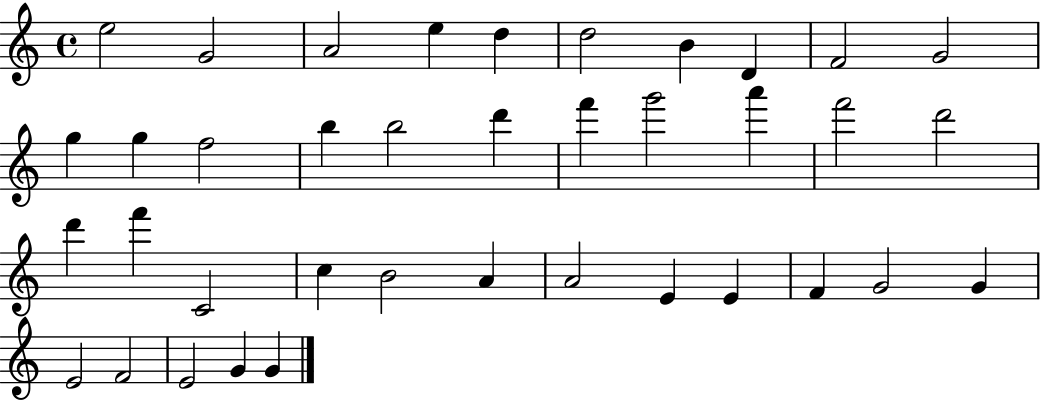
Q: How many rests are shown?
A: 0